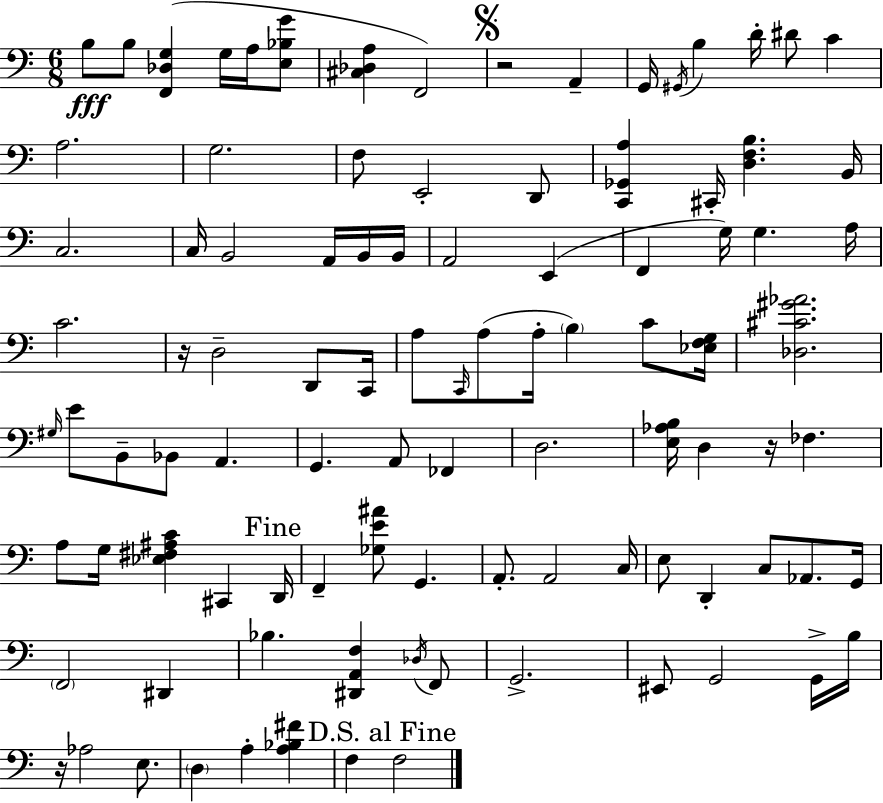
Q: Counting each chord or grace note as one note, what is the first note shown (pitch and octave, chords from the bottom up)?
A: B3